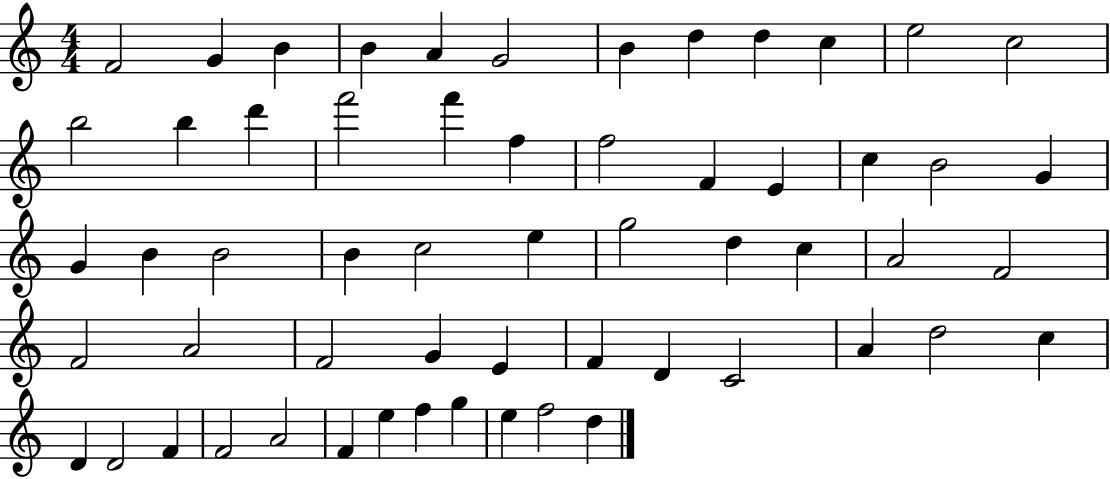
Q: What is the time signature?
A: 4/4